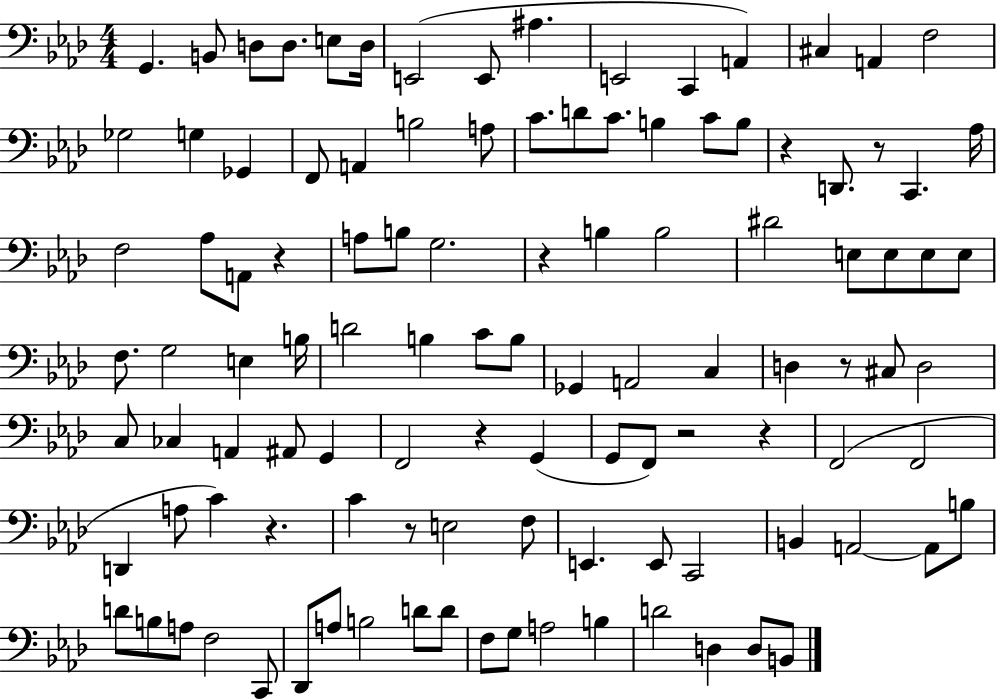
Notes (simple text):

G2/q. B2/e D3/e D3/e. E3/e D3/s E2/h E2/e A#3/q. E2/h C2/q A2/q C#3/q A2/q F3/h Gb3/h G3/q Gb2/q F2/e A2/q B3/h A3/e C4/e. D4/e C4/e. B3/q C4/e B3/e R/q D2/e. R/e C2/q. Ab3/s F3/h Ab3/e A2/e R/q A3/e B3/e G3/h. R/q B3/q B3/h D#4/h E3/e E3/e E3/e E3/e F3/e. G3/h E3/q B3/s D4/h B3/q C4/e B3/e Gb2/q A2/h C3/q D3/q R/e C#3/e D3/h C3/e Cb3/q A2/q A#2/e G2/q F2/h R/q G2/q G2/e F2/e R/h R/q F2/h F2/h D2/q A3/e C4/q R/q. C4/q R/e E3/h F3/e E2/q. E2/e C2/h B2/q A2/h A2/e B3/e D4/e B3/e A3/e F3/h C2/e Db2/e A3/e B3/h D4/e D4/e F3/e G3/e A3/h B3/q D4/h D3/q D3/e B2/e